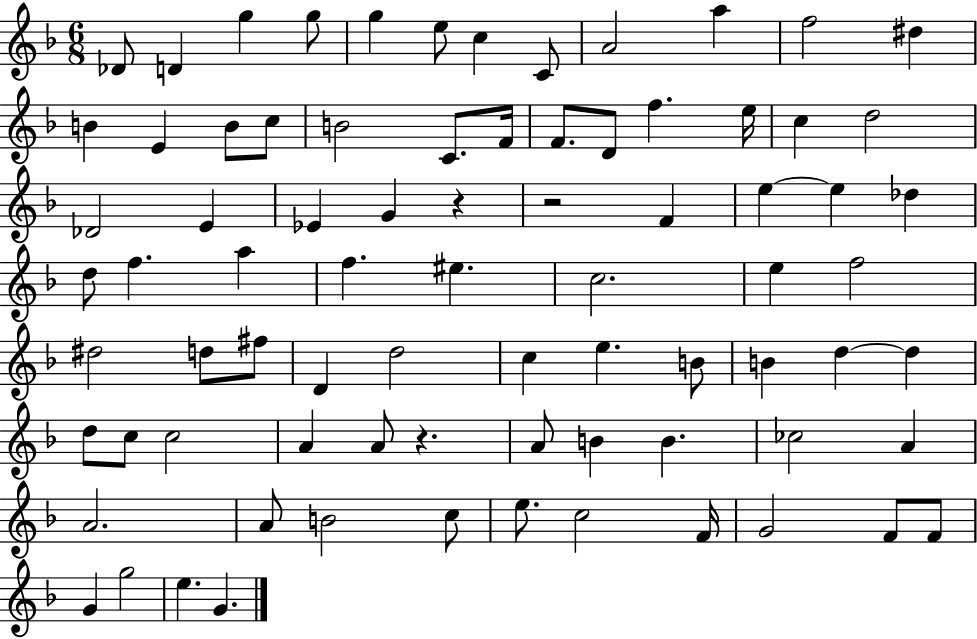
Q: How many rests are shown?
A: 3